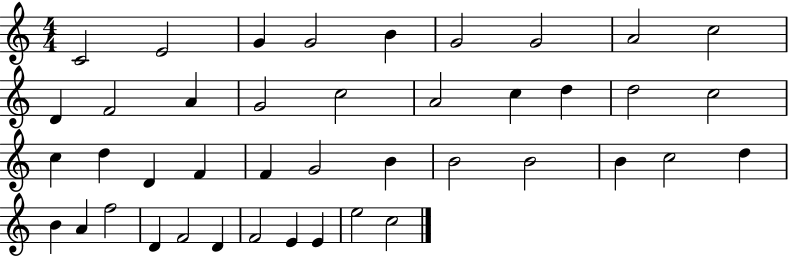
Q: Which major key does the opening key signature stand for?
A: C major